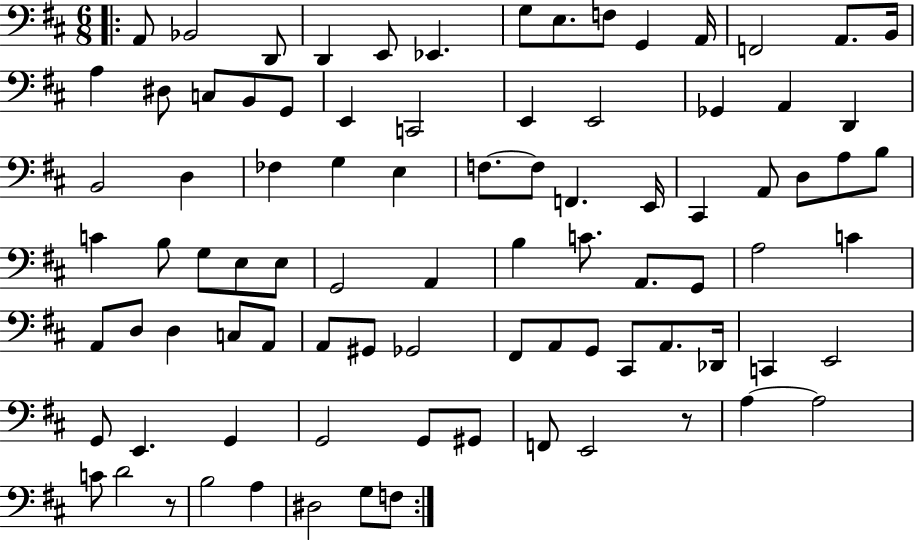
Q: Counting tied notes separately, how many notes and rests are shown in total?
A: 88